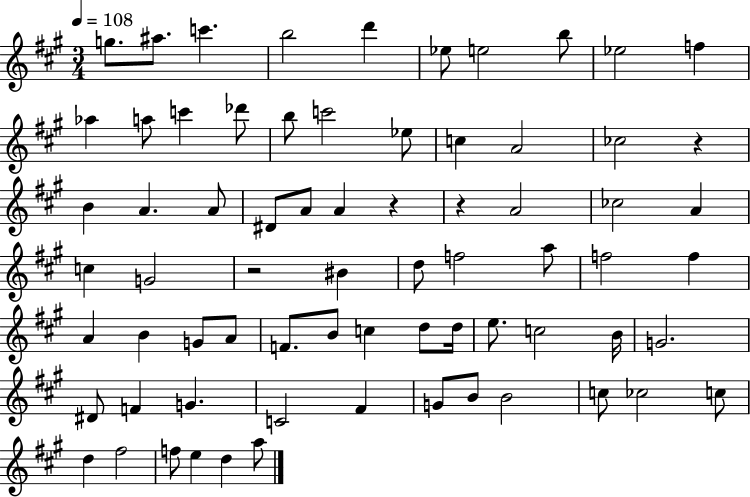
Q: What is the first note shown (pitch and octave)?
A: G5